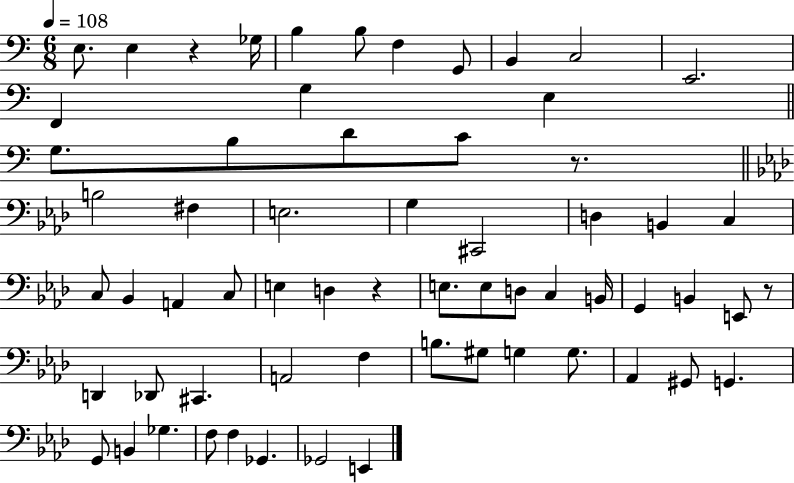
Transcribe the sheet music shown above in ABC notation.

X:1
T:
M:6/8
L:1/8
Q:1/4=108
K:C clef=bass
E,3/2 E,2 z2 _G,/2 | B,2 B, F,2 G,, | B,,2 C,4 | E,,6 |
F,,2 G,2 E,2 ||
K:C clef=bass
G,3/2 B, D C z3/2 ||
K:Fm clef=bass
=B,4 ^F,2 | =E,6 | G,2 ^C,,4 | =D,2 =B,,2 C,2 |
C, B,,2 =A,,2 C, | =E,2 =D,2 z2 | =E,3/2 =E, =D, C,2 =B,,/2 | G,,2 =B,,2 =E,, z |
=D,,2 _D,, ^C,,3 | =A,,4 F,2 | =B,3/2 ^G, =G,2 =G,3/2 | A,,2 ^G,, =G,,3 |
G,, =B,,2 _G,3 | F, F,2 _G,,3 | _G,,4 =E,,2 |]